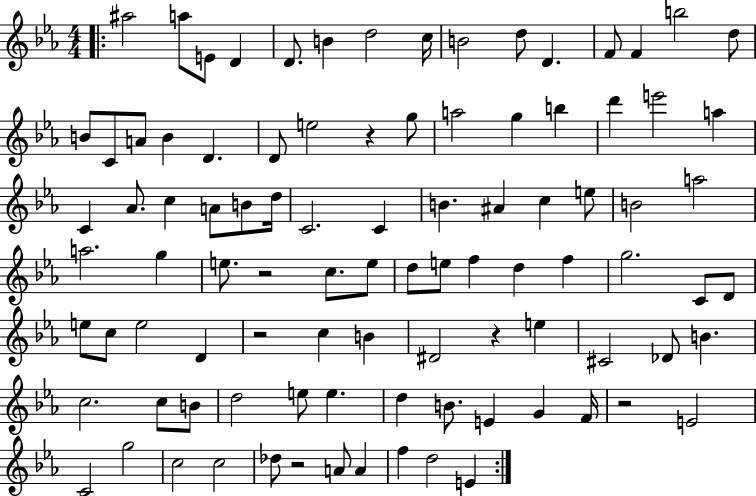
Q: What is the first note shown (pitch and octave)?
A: A#5